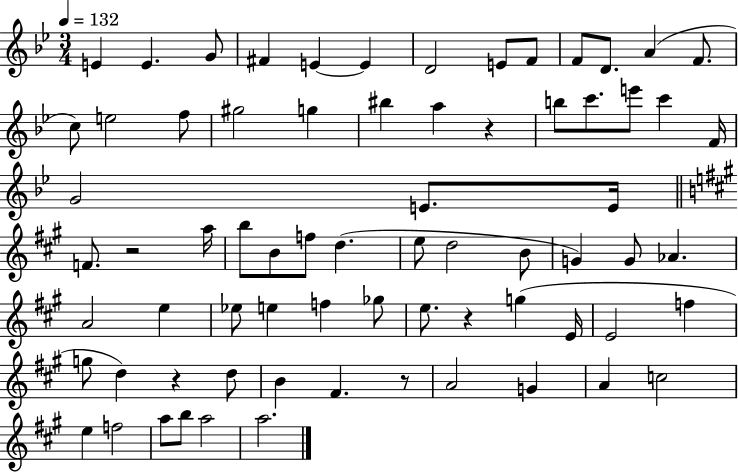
{
  \clef treble
  \numericTimeSignature
  \time 3/4
  \key bes \major
  \tempo 4 = 132
  e'4 e'4. g'8 | fis'4 e'4~ e'4 | d'2 e'8 f'8 | f'8 d'8. a'4( f'8. | \break c''8) e''2 f''8 | gis''2 g''4 | bis''4 a''4 r4 | b''8 c'''8. e'''8 c'''4 f'16 | \break g'2 e'8. e'16 | \bar "||" \break \key a \major f'8. r2 a''16 | b''8 b'8 f''8 d''4.( | e''8 d''2 b'8 | g'4) g'8 aes'4. | \break a'2 e''4 | ees''8 e''4 f''4 ges''8 | e''8. r4 g''4( e'16 | e'2 f''4 | \break g''8 d''4) r4 d''8 | b'4 fis'4. r8 | a'2 g'4 | a'4 c''2 | \break e''4 f''2 | a''8 b''8 a''2 | a''2. | \bar "|."
}